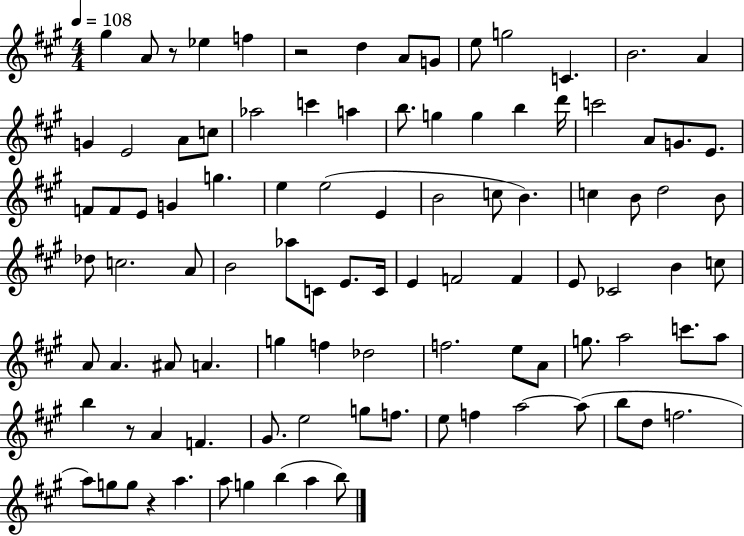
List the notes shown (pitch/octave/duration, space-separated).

G#5/q A4/e R/e Eb5/q F5/q R/h D5/q A4/e G4/e E5/e G5/h C4/q. B4/h. A4/q G4/q E4/h A4/e C5/e Ab5/h C6/q A5/q B5/e. G5/q G5/q B5/q D6/s C6/h A4/e G4/e. E4/e. F4/e F4/e E4/e G4/q G5/q. E5/q E5/h E4/q B4/h C5/e B4/q. C5/q B4/e D5/h B4/e Db5/e C5/h. A4/e B4/h Ab5/e C4/e E4/e. C4/s E4/q F4/h F4/q E4/e Cb4/h B4/q C5/e A4/e A4/q. A#4/e A4/q. G5/q F5/q Db5/h F5/h. E5/e A4/e G5/e. A5/h C6/e. A5/e B5/q R/e A4/q F4/q. G#4/e. E5/h G5/e F5/e. E5/e F5/q A5/h A5/e B5/e D5/e F5/h. A5/e G5/e G5/e R/q A5/q. A5/e G5/q B5/q A5/q B5/e